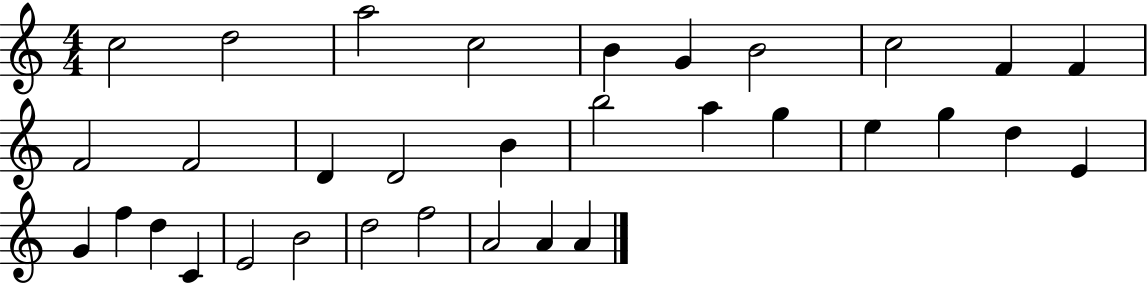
X:1
T:
M:4/4
L:1/8
K:C
c4 d4 | a4 c4 | B2 G2 B4 | c4 F2 F2 |
F4 F4 | D2 D4 B2 | b4 a2 g2 | e2 g2 d2 E2 |
G2 f2 d2 C2 | E4 B4 | d4 f4 | A4 A2 A2 |]